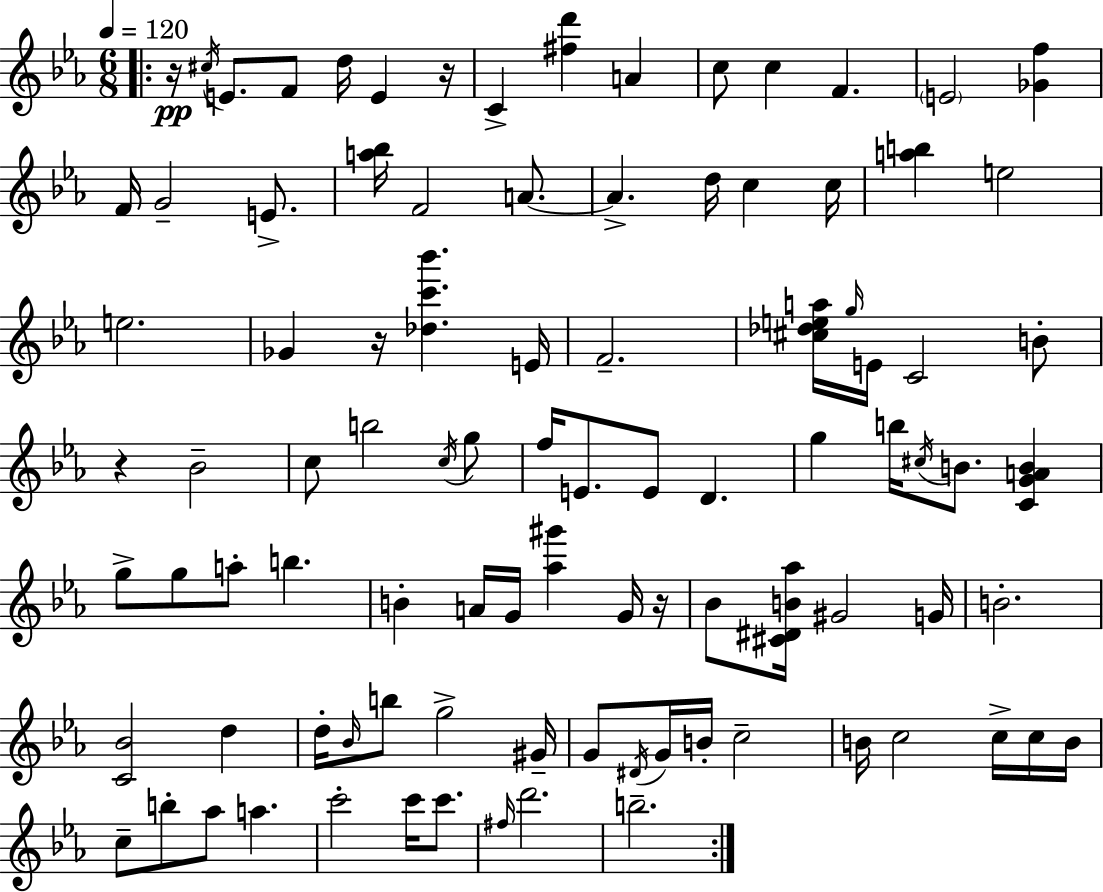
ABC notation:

X:1
T:
M:6/8
L:1/8
Q:1/4=120
K:Eb
|: !pp!z/2 {/^c/2} =E3/2 F d/2 =E2 z/2 | !accent!C2 [^fd']2 =A2 | c c2 F3 | =E4 [_Gf]2 |
F/2 !tenuto!G4 !accent!=E3/2 | [=ab]/2 F4 =A3/2- | !accent!=A3 d/2 c2 c/2 | [=a=b]2 =e4 |
=e6 | _G2 z/2 [_dc'b']3 =E/2 | !tenuto!F6 | [^c_d=e=a]/2 {g/2} =E/2 =C4 .=B |
z2 !tenuto!B4 | c =b4 {/c/2} g | f/2 =E3/2 =E D3 | g2 =b/2 {/^c/2} =B3/2 [=CG=A=B]2 |
!accent!g g .=a =b3 | .=B2 =A/2 G/2 [_a^g']2 =G/2 z/2 | B [^C^D=Ba]/2 ^G4 =G/2 | .=B6 |
[CB]4 d2 | .d/2 {B/2} =b !accent!g4 !tenuto!^G/2 | G {/^D/2} G/2 .=B/2 !tenuto!c4 | =B/2 c4 !accent!c/2 c/2 =B/2 |
!tenuto!c .=b a =a3 | .c'4 c'/2 c'3/2 | {^f/2} d'6 | !tenuto!=b6 :|